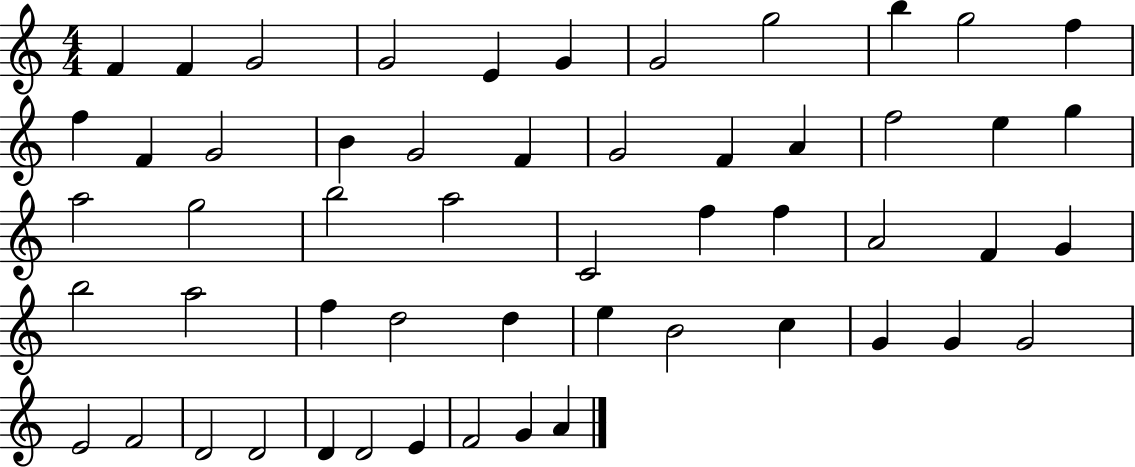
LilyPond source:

{
  \clef treble
  \numericTimeSignature
  \time 4/4
  \key c \major
  f'4 f'4 g'2 | g'2 e'4 g'4 | g'2 g''2 | b''4 g''2 f''4 | \break f''4 f'4 g'2 | b'4 g'2 f'4 | g'2 f'4 a'4 | f''2 e''4 g''4 | \break a''2 g''2 | b''2 a''2 | c'2 f''4 f''4 | a'2 f'4 g'4 | \break b''2 a''2 | f''4 d''2 d''4 | e''4 b'2 c''4 | g'4 g'4 g'2 | \break e'2 f'2 | d'2 d'2 | d'4 d'2 e'4 | f'2 g'4 a'4 | \break \bar "|."
}